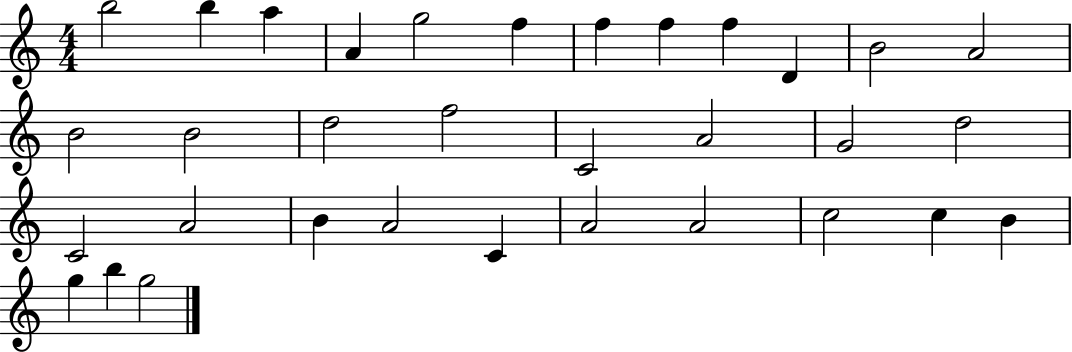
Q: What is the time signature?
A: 4/4